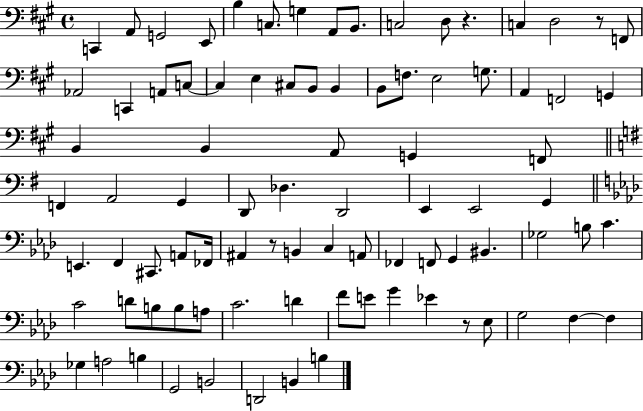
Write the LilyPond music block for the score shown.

{
  \clef bass
  \time 4/4
  \defaultTimeSignature
  \key a \major
  c,4 a,8 g,2 e,8 | b4 c8. g4 a,8 b,8. | c2 d8 r4. | c4 d2 r8 f,8 | \break aes,2 c,4 a,8 c8~ | c4 e4 cis8 b,8 b,4 | b,8 f8. e2 g8. | a,4 f,2 g,4 | \break b,4 b,4 a,8 g,4 f,8 | \bar "||" \break \key g \major f,4 a,2 g,4 | d,8 des4. d,2 | e,4 e,2 g,4 | \bar "||" \break \key aes \major e,4. f,4 cis,8. a,8 fes,16 | ais,4 r8 b,4 c4 a,8 | fes,4 f,8 g,4 bis,4. | ges2 b8 c'4. | \break c'2 d'8 b8 b8 a8 | c'2. d'4 | f'8 e'8 g'4 ees'4 r8 ees8 | g2 f4~ f4 | \break ges4 a2 b4 | g,2 b,2 | d,2 b,4 b4 | \bar "|."
}